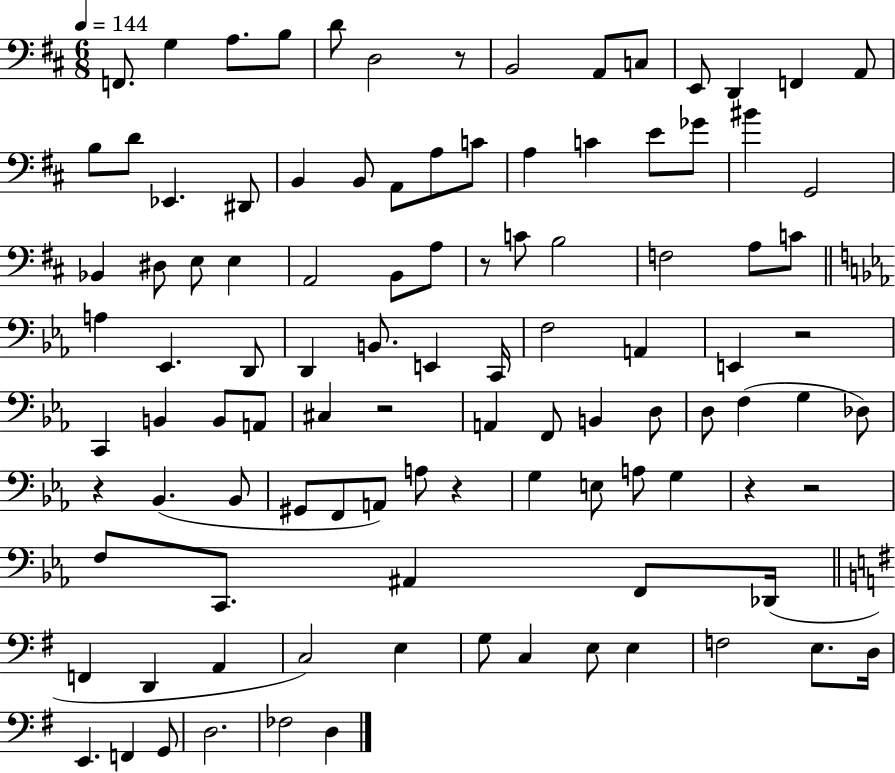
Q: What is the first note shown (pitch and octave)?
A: F2